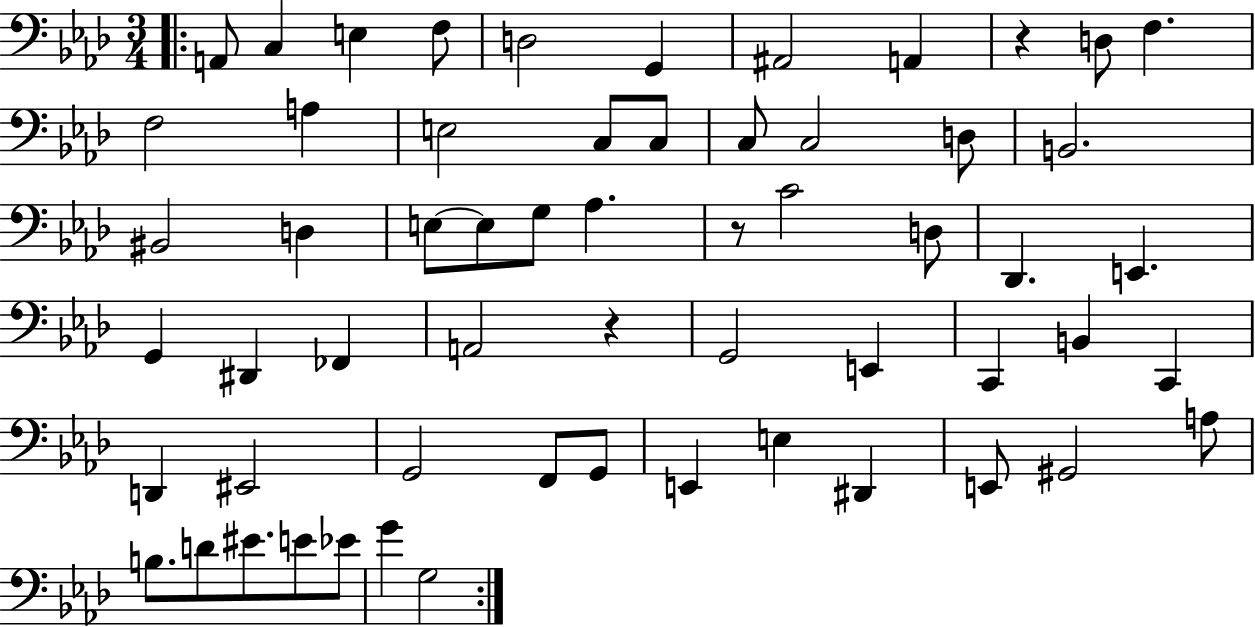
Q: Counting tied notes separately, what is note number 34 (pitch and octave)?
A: G2